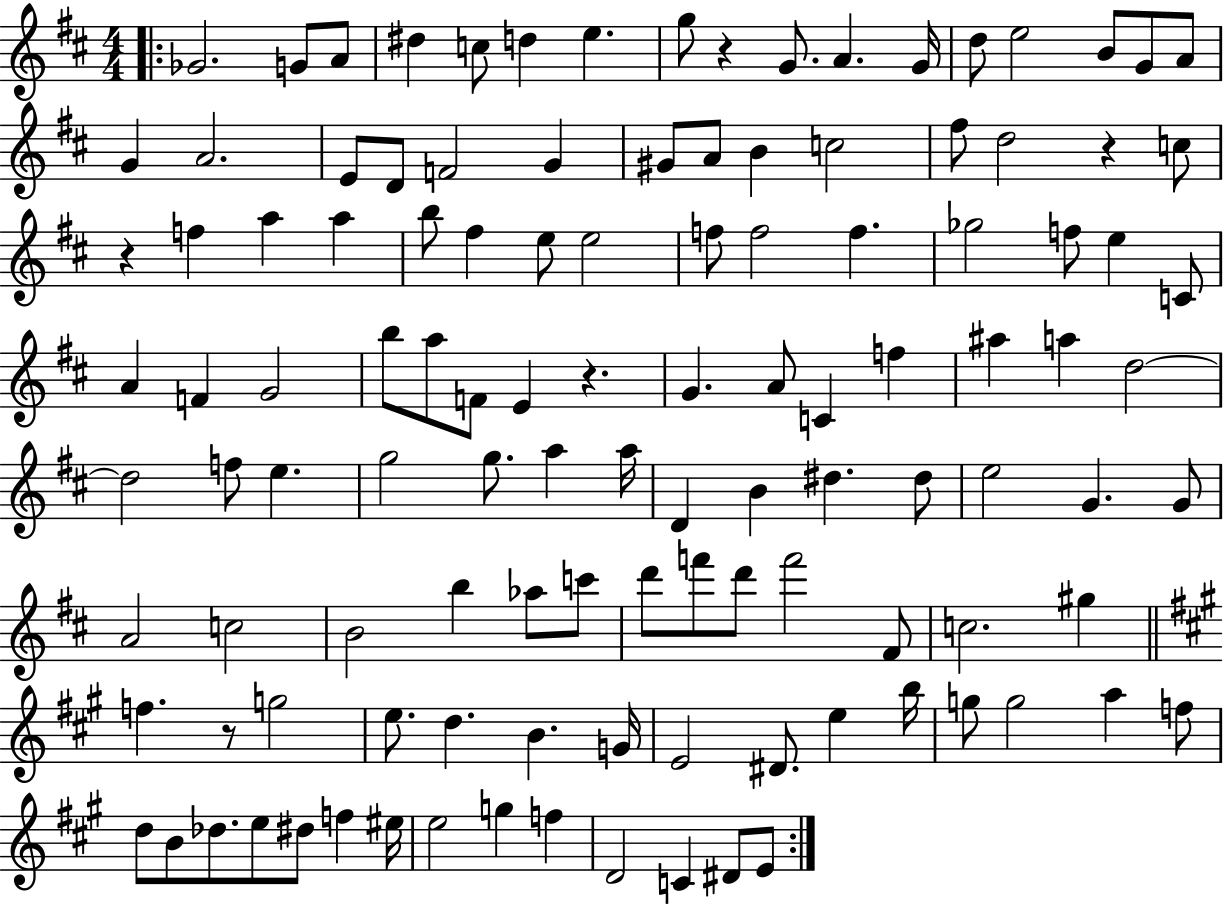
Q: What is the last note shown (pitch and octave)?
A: E4